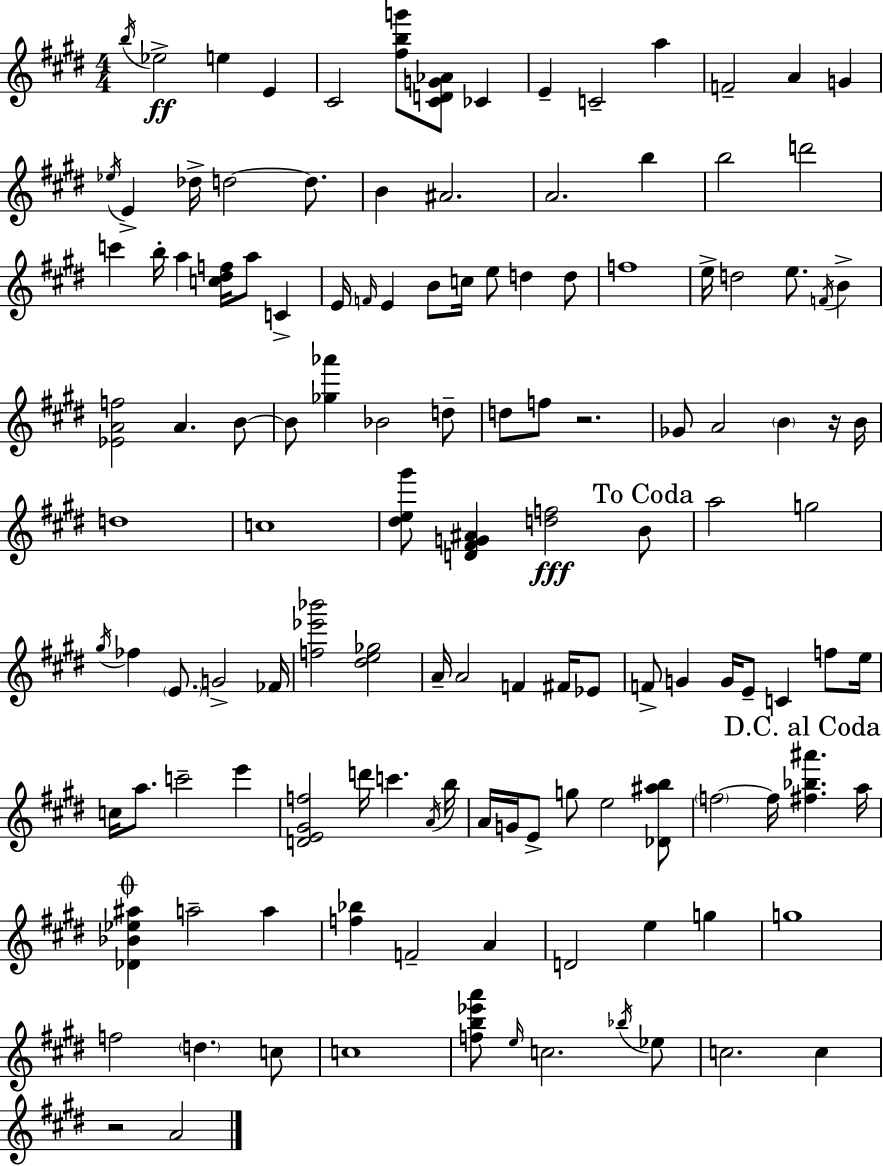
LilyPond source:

{
  \clef treble
  \numericTimeSignature
  \time 4/4
  \key e \major
  \acciaccatura { b''16 }\ff ees''2-> e''4 e'4 | cis'2 <fis'' b'' g'''>8 <cis' d' g' aes'>8 ces'4 | e'4-- c'2-- a''4 | f'2-- a'4 g'4 | \break \acciaccatura { ees''16 } e'4-> des''16-> d''2~ d''8. | b'4 ais'2. | a'2. b''4 | b''2 d'''2 | \break c'''4 b''16-. a''4 <c'' dis'' f''>16 a''8 c'4-> | e'16 \grace { f'16 } e'4 b'8 c''16 e''8 d''4 d''8 | f''1 | e''16-> d''2 e''8. \acciaccatura { f'16 } b'4-> | \break <ees' a' f''>2 a'4. b'8~ | b'8 <ges'' aes'''>4 bes'2 d''8-- | d''8 f''8 r2. | ges'8 a'2 \parenthesize b'4 r16 b'16 | \break d''1 | c''1 | <dis'' e'' gis'''>8 <d' fis' g' ais'>4 <d'' f''>2\fff b'8 | \once \override Score.RehearsalMark.break-visibility = #begin-of-line-invisible \once \override Score.RehearsalMark.self-alignment-X = #RIGHT \mark "To Coda" a''2 g''2 | \break \acciaccatura { gis''16 } fes''4 \parenthesize e'8. g'2-> fes'16 | <f'' ees''' bes'''>2 <dis'' e'' ges''>2 | a'16-- a'2 f'4 fis'16 ees'8 | f'8-> g'4 g'16 e'8-- c'4 f''8 e''16 | \break c''16 a''8. c'''2-- e'''4 | <d' e' gis' f''>2 d'''16 c'''4. \acciaccatura { a'16 } b''16 | a'16 g'16 e'8-> g''8 e''2 <des' ais'' b''>8 | \parenthesize f''2~ f''16 <fis'' bes'' ais'''>4. a''16 | \break \once \override Score.RehearsalMark.break-visibility = #begin-of-line-invisible \once \override Score.RehearsalMark.self-alignment-X = #RIGHT \mark "D.C. al Coda" <>^\markup { \musicglyph "scripts.coda" } <des' bes' ees'' ais''>4 a''2-- a''4 | <f'' bes''>4 f'2-- a'4 | d'2 e''4 g''4 | g''1 | \break f''2 \parenthesize d''4. c''8 | c''1 | <f'' b'' ees''' a'''>8 \grace { e''16 } c''2. \acciaccatura { bes''16 } ees''8 | c''2. c''4 | \break r2 a'2 | \bar "|."
}